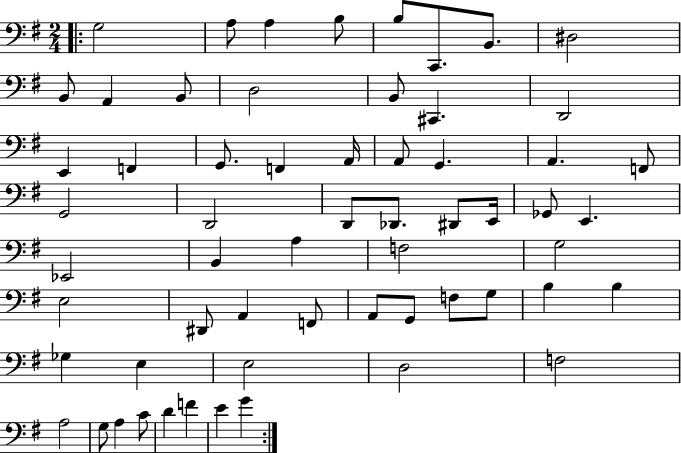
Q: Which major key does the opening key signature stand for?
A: G major